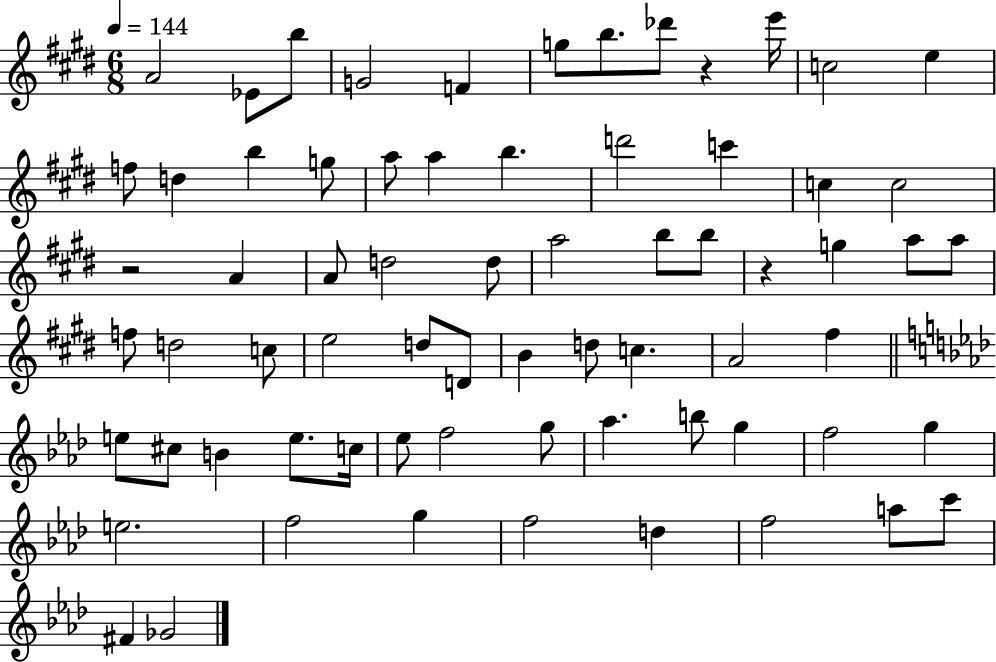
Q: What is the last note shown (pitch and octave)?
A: Gb4